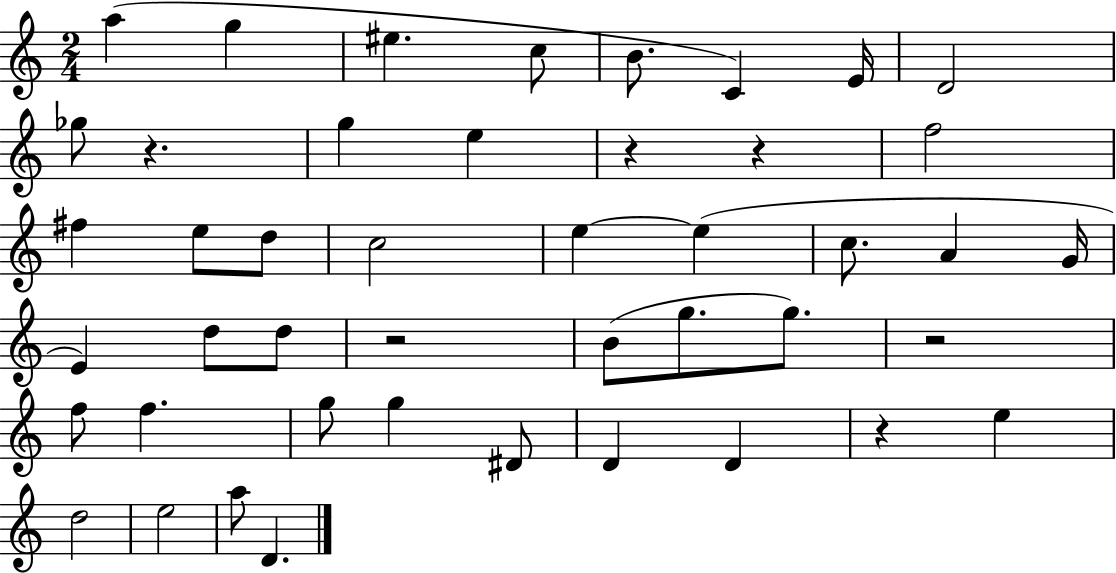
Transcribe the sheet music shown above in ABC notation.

X:1
T:
M:2/4
L:1/8
K:C
(a2 g2 | ^e3 c | B3/2 C2) E/2 | D4 |
_g z3 | g2 e2 | z2 z2 | f4 |
^f2 e d | c4 | e2- (e2 | c3/2 A2 G/2 |
E2) d d | z4 | (B g3/2 g3/2) | z4 |
f f3 | g g2 ^D | D2 D2 | z2 e2 |
d4 | e4 | a D3 |]